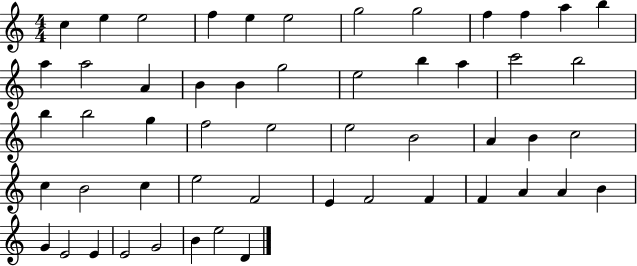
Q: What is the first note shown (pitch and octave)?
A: C5